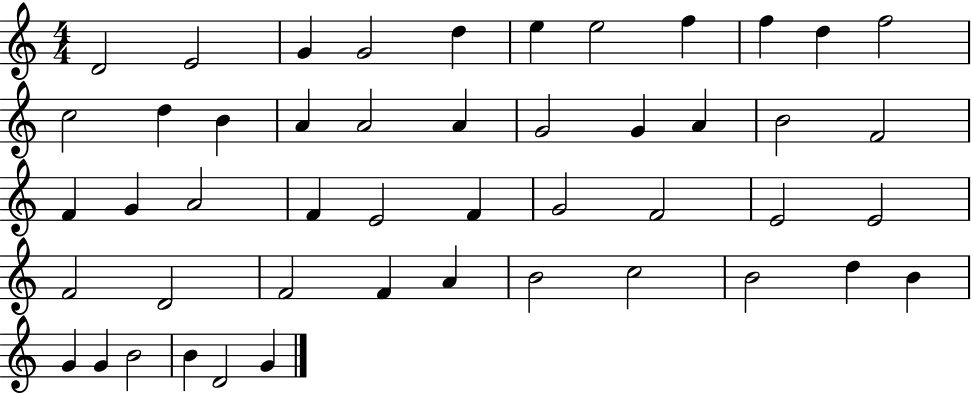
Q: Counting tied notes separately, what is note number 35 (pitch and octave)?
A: F4